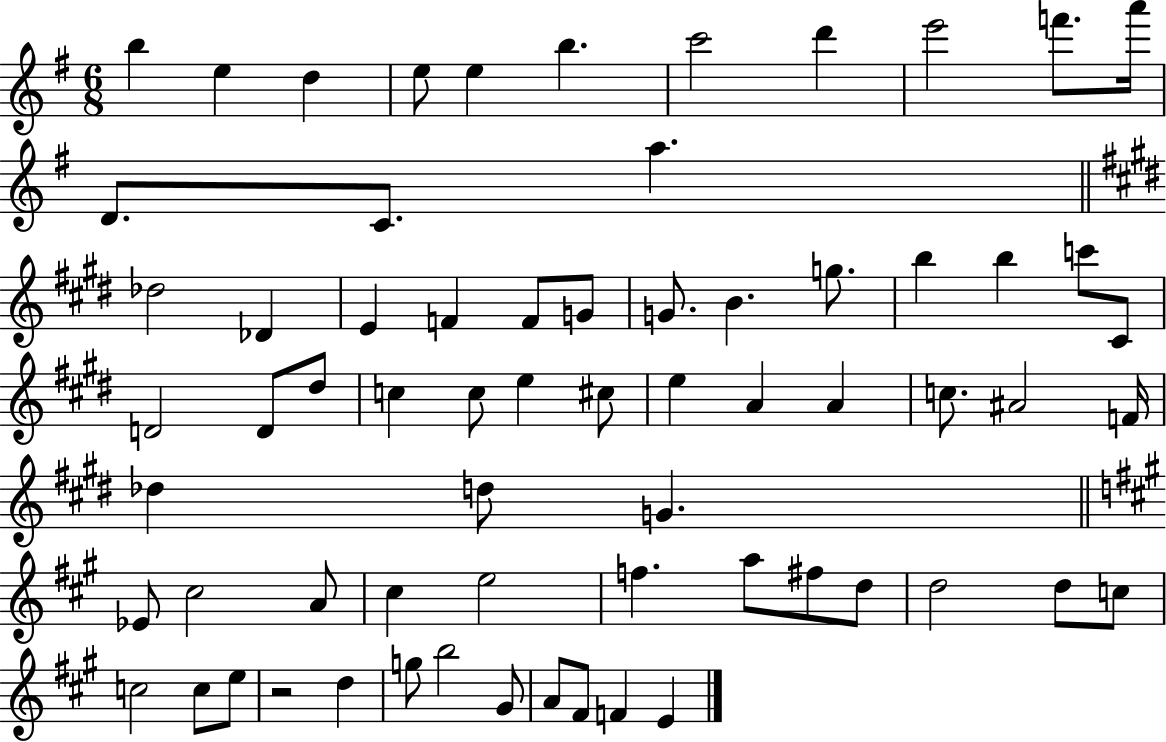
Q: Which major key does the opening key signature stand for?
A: G major